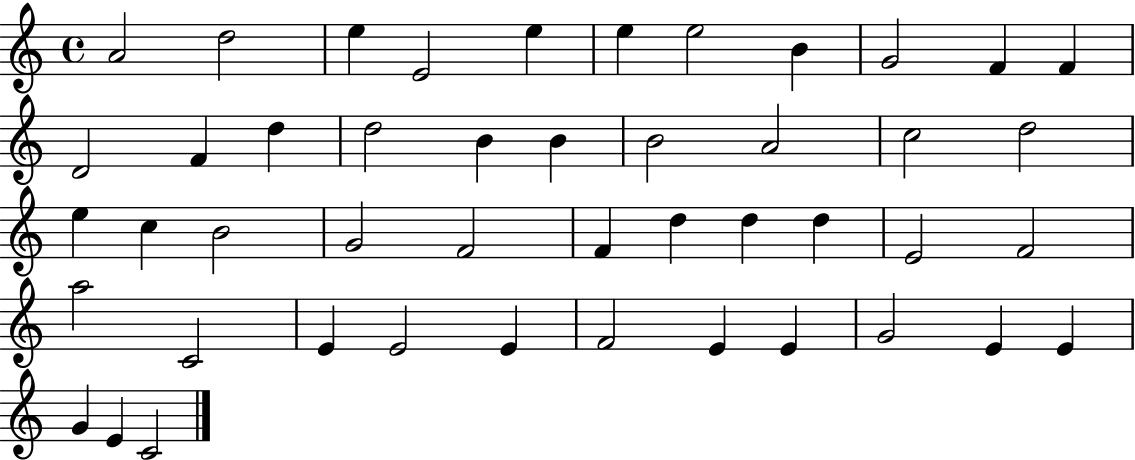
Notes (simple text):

A4/h D5/h E5/q E4/h E5/q E5/q E5/h B4/q G4/h F4/q F4/q D4/h F4/q D5/q D5/h B4/q B4/q B4/h A4/h C5/h D5/h E5/q C5/q B4/h G4/h F4/h F4/q D5/q D5/q D5/q E4/h F4/h A5/h C4/h E4/q E4/h E4/q F4/h E4/q E4/q G4/h E4/q E4/q G4/q E4/q C4/h